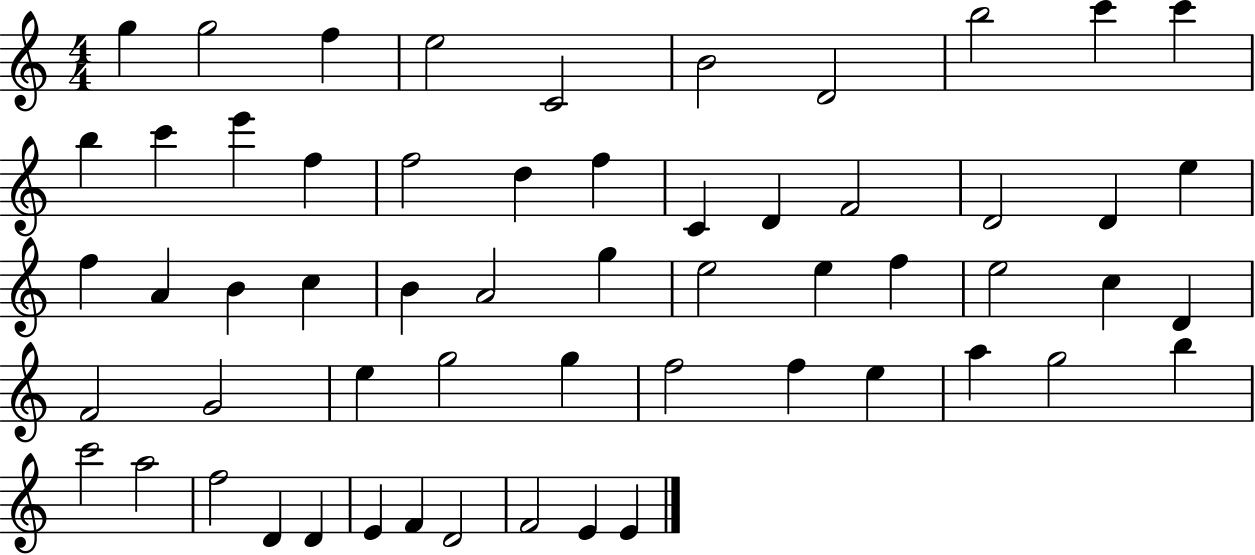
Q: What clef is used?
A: treble